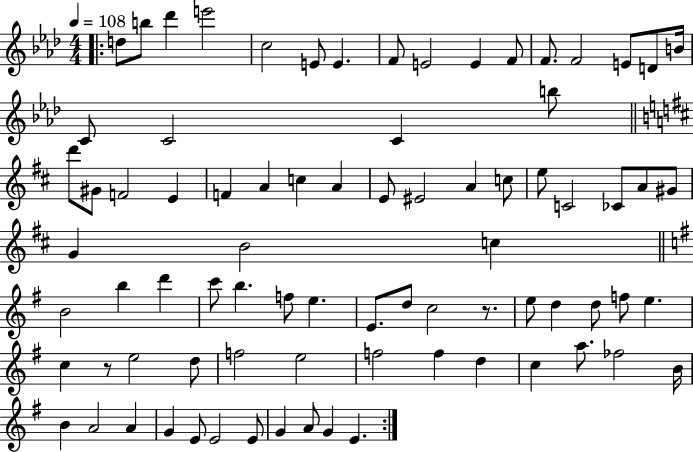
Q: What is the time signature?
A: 4/4